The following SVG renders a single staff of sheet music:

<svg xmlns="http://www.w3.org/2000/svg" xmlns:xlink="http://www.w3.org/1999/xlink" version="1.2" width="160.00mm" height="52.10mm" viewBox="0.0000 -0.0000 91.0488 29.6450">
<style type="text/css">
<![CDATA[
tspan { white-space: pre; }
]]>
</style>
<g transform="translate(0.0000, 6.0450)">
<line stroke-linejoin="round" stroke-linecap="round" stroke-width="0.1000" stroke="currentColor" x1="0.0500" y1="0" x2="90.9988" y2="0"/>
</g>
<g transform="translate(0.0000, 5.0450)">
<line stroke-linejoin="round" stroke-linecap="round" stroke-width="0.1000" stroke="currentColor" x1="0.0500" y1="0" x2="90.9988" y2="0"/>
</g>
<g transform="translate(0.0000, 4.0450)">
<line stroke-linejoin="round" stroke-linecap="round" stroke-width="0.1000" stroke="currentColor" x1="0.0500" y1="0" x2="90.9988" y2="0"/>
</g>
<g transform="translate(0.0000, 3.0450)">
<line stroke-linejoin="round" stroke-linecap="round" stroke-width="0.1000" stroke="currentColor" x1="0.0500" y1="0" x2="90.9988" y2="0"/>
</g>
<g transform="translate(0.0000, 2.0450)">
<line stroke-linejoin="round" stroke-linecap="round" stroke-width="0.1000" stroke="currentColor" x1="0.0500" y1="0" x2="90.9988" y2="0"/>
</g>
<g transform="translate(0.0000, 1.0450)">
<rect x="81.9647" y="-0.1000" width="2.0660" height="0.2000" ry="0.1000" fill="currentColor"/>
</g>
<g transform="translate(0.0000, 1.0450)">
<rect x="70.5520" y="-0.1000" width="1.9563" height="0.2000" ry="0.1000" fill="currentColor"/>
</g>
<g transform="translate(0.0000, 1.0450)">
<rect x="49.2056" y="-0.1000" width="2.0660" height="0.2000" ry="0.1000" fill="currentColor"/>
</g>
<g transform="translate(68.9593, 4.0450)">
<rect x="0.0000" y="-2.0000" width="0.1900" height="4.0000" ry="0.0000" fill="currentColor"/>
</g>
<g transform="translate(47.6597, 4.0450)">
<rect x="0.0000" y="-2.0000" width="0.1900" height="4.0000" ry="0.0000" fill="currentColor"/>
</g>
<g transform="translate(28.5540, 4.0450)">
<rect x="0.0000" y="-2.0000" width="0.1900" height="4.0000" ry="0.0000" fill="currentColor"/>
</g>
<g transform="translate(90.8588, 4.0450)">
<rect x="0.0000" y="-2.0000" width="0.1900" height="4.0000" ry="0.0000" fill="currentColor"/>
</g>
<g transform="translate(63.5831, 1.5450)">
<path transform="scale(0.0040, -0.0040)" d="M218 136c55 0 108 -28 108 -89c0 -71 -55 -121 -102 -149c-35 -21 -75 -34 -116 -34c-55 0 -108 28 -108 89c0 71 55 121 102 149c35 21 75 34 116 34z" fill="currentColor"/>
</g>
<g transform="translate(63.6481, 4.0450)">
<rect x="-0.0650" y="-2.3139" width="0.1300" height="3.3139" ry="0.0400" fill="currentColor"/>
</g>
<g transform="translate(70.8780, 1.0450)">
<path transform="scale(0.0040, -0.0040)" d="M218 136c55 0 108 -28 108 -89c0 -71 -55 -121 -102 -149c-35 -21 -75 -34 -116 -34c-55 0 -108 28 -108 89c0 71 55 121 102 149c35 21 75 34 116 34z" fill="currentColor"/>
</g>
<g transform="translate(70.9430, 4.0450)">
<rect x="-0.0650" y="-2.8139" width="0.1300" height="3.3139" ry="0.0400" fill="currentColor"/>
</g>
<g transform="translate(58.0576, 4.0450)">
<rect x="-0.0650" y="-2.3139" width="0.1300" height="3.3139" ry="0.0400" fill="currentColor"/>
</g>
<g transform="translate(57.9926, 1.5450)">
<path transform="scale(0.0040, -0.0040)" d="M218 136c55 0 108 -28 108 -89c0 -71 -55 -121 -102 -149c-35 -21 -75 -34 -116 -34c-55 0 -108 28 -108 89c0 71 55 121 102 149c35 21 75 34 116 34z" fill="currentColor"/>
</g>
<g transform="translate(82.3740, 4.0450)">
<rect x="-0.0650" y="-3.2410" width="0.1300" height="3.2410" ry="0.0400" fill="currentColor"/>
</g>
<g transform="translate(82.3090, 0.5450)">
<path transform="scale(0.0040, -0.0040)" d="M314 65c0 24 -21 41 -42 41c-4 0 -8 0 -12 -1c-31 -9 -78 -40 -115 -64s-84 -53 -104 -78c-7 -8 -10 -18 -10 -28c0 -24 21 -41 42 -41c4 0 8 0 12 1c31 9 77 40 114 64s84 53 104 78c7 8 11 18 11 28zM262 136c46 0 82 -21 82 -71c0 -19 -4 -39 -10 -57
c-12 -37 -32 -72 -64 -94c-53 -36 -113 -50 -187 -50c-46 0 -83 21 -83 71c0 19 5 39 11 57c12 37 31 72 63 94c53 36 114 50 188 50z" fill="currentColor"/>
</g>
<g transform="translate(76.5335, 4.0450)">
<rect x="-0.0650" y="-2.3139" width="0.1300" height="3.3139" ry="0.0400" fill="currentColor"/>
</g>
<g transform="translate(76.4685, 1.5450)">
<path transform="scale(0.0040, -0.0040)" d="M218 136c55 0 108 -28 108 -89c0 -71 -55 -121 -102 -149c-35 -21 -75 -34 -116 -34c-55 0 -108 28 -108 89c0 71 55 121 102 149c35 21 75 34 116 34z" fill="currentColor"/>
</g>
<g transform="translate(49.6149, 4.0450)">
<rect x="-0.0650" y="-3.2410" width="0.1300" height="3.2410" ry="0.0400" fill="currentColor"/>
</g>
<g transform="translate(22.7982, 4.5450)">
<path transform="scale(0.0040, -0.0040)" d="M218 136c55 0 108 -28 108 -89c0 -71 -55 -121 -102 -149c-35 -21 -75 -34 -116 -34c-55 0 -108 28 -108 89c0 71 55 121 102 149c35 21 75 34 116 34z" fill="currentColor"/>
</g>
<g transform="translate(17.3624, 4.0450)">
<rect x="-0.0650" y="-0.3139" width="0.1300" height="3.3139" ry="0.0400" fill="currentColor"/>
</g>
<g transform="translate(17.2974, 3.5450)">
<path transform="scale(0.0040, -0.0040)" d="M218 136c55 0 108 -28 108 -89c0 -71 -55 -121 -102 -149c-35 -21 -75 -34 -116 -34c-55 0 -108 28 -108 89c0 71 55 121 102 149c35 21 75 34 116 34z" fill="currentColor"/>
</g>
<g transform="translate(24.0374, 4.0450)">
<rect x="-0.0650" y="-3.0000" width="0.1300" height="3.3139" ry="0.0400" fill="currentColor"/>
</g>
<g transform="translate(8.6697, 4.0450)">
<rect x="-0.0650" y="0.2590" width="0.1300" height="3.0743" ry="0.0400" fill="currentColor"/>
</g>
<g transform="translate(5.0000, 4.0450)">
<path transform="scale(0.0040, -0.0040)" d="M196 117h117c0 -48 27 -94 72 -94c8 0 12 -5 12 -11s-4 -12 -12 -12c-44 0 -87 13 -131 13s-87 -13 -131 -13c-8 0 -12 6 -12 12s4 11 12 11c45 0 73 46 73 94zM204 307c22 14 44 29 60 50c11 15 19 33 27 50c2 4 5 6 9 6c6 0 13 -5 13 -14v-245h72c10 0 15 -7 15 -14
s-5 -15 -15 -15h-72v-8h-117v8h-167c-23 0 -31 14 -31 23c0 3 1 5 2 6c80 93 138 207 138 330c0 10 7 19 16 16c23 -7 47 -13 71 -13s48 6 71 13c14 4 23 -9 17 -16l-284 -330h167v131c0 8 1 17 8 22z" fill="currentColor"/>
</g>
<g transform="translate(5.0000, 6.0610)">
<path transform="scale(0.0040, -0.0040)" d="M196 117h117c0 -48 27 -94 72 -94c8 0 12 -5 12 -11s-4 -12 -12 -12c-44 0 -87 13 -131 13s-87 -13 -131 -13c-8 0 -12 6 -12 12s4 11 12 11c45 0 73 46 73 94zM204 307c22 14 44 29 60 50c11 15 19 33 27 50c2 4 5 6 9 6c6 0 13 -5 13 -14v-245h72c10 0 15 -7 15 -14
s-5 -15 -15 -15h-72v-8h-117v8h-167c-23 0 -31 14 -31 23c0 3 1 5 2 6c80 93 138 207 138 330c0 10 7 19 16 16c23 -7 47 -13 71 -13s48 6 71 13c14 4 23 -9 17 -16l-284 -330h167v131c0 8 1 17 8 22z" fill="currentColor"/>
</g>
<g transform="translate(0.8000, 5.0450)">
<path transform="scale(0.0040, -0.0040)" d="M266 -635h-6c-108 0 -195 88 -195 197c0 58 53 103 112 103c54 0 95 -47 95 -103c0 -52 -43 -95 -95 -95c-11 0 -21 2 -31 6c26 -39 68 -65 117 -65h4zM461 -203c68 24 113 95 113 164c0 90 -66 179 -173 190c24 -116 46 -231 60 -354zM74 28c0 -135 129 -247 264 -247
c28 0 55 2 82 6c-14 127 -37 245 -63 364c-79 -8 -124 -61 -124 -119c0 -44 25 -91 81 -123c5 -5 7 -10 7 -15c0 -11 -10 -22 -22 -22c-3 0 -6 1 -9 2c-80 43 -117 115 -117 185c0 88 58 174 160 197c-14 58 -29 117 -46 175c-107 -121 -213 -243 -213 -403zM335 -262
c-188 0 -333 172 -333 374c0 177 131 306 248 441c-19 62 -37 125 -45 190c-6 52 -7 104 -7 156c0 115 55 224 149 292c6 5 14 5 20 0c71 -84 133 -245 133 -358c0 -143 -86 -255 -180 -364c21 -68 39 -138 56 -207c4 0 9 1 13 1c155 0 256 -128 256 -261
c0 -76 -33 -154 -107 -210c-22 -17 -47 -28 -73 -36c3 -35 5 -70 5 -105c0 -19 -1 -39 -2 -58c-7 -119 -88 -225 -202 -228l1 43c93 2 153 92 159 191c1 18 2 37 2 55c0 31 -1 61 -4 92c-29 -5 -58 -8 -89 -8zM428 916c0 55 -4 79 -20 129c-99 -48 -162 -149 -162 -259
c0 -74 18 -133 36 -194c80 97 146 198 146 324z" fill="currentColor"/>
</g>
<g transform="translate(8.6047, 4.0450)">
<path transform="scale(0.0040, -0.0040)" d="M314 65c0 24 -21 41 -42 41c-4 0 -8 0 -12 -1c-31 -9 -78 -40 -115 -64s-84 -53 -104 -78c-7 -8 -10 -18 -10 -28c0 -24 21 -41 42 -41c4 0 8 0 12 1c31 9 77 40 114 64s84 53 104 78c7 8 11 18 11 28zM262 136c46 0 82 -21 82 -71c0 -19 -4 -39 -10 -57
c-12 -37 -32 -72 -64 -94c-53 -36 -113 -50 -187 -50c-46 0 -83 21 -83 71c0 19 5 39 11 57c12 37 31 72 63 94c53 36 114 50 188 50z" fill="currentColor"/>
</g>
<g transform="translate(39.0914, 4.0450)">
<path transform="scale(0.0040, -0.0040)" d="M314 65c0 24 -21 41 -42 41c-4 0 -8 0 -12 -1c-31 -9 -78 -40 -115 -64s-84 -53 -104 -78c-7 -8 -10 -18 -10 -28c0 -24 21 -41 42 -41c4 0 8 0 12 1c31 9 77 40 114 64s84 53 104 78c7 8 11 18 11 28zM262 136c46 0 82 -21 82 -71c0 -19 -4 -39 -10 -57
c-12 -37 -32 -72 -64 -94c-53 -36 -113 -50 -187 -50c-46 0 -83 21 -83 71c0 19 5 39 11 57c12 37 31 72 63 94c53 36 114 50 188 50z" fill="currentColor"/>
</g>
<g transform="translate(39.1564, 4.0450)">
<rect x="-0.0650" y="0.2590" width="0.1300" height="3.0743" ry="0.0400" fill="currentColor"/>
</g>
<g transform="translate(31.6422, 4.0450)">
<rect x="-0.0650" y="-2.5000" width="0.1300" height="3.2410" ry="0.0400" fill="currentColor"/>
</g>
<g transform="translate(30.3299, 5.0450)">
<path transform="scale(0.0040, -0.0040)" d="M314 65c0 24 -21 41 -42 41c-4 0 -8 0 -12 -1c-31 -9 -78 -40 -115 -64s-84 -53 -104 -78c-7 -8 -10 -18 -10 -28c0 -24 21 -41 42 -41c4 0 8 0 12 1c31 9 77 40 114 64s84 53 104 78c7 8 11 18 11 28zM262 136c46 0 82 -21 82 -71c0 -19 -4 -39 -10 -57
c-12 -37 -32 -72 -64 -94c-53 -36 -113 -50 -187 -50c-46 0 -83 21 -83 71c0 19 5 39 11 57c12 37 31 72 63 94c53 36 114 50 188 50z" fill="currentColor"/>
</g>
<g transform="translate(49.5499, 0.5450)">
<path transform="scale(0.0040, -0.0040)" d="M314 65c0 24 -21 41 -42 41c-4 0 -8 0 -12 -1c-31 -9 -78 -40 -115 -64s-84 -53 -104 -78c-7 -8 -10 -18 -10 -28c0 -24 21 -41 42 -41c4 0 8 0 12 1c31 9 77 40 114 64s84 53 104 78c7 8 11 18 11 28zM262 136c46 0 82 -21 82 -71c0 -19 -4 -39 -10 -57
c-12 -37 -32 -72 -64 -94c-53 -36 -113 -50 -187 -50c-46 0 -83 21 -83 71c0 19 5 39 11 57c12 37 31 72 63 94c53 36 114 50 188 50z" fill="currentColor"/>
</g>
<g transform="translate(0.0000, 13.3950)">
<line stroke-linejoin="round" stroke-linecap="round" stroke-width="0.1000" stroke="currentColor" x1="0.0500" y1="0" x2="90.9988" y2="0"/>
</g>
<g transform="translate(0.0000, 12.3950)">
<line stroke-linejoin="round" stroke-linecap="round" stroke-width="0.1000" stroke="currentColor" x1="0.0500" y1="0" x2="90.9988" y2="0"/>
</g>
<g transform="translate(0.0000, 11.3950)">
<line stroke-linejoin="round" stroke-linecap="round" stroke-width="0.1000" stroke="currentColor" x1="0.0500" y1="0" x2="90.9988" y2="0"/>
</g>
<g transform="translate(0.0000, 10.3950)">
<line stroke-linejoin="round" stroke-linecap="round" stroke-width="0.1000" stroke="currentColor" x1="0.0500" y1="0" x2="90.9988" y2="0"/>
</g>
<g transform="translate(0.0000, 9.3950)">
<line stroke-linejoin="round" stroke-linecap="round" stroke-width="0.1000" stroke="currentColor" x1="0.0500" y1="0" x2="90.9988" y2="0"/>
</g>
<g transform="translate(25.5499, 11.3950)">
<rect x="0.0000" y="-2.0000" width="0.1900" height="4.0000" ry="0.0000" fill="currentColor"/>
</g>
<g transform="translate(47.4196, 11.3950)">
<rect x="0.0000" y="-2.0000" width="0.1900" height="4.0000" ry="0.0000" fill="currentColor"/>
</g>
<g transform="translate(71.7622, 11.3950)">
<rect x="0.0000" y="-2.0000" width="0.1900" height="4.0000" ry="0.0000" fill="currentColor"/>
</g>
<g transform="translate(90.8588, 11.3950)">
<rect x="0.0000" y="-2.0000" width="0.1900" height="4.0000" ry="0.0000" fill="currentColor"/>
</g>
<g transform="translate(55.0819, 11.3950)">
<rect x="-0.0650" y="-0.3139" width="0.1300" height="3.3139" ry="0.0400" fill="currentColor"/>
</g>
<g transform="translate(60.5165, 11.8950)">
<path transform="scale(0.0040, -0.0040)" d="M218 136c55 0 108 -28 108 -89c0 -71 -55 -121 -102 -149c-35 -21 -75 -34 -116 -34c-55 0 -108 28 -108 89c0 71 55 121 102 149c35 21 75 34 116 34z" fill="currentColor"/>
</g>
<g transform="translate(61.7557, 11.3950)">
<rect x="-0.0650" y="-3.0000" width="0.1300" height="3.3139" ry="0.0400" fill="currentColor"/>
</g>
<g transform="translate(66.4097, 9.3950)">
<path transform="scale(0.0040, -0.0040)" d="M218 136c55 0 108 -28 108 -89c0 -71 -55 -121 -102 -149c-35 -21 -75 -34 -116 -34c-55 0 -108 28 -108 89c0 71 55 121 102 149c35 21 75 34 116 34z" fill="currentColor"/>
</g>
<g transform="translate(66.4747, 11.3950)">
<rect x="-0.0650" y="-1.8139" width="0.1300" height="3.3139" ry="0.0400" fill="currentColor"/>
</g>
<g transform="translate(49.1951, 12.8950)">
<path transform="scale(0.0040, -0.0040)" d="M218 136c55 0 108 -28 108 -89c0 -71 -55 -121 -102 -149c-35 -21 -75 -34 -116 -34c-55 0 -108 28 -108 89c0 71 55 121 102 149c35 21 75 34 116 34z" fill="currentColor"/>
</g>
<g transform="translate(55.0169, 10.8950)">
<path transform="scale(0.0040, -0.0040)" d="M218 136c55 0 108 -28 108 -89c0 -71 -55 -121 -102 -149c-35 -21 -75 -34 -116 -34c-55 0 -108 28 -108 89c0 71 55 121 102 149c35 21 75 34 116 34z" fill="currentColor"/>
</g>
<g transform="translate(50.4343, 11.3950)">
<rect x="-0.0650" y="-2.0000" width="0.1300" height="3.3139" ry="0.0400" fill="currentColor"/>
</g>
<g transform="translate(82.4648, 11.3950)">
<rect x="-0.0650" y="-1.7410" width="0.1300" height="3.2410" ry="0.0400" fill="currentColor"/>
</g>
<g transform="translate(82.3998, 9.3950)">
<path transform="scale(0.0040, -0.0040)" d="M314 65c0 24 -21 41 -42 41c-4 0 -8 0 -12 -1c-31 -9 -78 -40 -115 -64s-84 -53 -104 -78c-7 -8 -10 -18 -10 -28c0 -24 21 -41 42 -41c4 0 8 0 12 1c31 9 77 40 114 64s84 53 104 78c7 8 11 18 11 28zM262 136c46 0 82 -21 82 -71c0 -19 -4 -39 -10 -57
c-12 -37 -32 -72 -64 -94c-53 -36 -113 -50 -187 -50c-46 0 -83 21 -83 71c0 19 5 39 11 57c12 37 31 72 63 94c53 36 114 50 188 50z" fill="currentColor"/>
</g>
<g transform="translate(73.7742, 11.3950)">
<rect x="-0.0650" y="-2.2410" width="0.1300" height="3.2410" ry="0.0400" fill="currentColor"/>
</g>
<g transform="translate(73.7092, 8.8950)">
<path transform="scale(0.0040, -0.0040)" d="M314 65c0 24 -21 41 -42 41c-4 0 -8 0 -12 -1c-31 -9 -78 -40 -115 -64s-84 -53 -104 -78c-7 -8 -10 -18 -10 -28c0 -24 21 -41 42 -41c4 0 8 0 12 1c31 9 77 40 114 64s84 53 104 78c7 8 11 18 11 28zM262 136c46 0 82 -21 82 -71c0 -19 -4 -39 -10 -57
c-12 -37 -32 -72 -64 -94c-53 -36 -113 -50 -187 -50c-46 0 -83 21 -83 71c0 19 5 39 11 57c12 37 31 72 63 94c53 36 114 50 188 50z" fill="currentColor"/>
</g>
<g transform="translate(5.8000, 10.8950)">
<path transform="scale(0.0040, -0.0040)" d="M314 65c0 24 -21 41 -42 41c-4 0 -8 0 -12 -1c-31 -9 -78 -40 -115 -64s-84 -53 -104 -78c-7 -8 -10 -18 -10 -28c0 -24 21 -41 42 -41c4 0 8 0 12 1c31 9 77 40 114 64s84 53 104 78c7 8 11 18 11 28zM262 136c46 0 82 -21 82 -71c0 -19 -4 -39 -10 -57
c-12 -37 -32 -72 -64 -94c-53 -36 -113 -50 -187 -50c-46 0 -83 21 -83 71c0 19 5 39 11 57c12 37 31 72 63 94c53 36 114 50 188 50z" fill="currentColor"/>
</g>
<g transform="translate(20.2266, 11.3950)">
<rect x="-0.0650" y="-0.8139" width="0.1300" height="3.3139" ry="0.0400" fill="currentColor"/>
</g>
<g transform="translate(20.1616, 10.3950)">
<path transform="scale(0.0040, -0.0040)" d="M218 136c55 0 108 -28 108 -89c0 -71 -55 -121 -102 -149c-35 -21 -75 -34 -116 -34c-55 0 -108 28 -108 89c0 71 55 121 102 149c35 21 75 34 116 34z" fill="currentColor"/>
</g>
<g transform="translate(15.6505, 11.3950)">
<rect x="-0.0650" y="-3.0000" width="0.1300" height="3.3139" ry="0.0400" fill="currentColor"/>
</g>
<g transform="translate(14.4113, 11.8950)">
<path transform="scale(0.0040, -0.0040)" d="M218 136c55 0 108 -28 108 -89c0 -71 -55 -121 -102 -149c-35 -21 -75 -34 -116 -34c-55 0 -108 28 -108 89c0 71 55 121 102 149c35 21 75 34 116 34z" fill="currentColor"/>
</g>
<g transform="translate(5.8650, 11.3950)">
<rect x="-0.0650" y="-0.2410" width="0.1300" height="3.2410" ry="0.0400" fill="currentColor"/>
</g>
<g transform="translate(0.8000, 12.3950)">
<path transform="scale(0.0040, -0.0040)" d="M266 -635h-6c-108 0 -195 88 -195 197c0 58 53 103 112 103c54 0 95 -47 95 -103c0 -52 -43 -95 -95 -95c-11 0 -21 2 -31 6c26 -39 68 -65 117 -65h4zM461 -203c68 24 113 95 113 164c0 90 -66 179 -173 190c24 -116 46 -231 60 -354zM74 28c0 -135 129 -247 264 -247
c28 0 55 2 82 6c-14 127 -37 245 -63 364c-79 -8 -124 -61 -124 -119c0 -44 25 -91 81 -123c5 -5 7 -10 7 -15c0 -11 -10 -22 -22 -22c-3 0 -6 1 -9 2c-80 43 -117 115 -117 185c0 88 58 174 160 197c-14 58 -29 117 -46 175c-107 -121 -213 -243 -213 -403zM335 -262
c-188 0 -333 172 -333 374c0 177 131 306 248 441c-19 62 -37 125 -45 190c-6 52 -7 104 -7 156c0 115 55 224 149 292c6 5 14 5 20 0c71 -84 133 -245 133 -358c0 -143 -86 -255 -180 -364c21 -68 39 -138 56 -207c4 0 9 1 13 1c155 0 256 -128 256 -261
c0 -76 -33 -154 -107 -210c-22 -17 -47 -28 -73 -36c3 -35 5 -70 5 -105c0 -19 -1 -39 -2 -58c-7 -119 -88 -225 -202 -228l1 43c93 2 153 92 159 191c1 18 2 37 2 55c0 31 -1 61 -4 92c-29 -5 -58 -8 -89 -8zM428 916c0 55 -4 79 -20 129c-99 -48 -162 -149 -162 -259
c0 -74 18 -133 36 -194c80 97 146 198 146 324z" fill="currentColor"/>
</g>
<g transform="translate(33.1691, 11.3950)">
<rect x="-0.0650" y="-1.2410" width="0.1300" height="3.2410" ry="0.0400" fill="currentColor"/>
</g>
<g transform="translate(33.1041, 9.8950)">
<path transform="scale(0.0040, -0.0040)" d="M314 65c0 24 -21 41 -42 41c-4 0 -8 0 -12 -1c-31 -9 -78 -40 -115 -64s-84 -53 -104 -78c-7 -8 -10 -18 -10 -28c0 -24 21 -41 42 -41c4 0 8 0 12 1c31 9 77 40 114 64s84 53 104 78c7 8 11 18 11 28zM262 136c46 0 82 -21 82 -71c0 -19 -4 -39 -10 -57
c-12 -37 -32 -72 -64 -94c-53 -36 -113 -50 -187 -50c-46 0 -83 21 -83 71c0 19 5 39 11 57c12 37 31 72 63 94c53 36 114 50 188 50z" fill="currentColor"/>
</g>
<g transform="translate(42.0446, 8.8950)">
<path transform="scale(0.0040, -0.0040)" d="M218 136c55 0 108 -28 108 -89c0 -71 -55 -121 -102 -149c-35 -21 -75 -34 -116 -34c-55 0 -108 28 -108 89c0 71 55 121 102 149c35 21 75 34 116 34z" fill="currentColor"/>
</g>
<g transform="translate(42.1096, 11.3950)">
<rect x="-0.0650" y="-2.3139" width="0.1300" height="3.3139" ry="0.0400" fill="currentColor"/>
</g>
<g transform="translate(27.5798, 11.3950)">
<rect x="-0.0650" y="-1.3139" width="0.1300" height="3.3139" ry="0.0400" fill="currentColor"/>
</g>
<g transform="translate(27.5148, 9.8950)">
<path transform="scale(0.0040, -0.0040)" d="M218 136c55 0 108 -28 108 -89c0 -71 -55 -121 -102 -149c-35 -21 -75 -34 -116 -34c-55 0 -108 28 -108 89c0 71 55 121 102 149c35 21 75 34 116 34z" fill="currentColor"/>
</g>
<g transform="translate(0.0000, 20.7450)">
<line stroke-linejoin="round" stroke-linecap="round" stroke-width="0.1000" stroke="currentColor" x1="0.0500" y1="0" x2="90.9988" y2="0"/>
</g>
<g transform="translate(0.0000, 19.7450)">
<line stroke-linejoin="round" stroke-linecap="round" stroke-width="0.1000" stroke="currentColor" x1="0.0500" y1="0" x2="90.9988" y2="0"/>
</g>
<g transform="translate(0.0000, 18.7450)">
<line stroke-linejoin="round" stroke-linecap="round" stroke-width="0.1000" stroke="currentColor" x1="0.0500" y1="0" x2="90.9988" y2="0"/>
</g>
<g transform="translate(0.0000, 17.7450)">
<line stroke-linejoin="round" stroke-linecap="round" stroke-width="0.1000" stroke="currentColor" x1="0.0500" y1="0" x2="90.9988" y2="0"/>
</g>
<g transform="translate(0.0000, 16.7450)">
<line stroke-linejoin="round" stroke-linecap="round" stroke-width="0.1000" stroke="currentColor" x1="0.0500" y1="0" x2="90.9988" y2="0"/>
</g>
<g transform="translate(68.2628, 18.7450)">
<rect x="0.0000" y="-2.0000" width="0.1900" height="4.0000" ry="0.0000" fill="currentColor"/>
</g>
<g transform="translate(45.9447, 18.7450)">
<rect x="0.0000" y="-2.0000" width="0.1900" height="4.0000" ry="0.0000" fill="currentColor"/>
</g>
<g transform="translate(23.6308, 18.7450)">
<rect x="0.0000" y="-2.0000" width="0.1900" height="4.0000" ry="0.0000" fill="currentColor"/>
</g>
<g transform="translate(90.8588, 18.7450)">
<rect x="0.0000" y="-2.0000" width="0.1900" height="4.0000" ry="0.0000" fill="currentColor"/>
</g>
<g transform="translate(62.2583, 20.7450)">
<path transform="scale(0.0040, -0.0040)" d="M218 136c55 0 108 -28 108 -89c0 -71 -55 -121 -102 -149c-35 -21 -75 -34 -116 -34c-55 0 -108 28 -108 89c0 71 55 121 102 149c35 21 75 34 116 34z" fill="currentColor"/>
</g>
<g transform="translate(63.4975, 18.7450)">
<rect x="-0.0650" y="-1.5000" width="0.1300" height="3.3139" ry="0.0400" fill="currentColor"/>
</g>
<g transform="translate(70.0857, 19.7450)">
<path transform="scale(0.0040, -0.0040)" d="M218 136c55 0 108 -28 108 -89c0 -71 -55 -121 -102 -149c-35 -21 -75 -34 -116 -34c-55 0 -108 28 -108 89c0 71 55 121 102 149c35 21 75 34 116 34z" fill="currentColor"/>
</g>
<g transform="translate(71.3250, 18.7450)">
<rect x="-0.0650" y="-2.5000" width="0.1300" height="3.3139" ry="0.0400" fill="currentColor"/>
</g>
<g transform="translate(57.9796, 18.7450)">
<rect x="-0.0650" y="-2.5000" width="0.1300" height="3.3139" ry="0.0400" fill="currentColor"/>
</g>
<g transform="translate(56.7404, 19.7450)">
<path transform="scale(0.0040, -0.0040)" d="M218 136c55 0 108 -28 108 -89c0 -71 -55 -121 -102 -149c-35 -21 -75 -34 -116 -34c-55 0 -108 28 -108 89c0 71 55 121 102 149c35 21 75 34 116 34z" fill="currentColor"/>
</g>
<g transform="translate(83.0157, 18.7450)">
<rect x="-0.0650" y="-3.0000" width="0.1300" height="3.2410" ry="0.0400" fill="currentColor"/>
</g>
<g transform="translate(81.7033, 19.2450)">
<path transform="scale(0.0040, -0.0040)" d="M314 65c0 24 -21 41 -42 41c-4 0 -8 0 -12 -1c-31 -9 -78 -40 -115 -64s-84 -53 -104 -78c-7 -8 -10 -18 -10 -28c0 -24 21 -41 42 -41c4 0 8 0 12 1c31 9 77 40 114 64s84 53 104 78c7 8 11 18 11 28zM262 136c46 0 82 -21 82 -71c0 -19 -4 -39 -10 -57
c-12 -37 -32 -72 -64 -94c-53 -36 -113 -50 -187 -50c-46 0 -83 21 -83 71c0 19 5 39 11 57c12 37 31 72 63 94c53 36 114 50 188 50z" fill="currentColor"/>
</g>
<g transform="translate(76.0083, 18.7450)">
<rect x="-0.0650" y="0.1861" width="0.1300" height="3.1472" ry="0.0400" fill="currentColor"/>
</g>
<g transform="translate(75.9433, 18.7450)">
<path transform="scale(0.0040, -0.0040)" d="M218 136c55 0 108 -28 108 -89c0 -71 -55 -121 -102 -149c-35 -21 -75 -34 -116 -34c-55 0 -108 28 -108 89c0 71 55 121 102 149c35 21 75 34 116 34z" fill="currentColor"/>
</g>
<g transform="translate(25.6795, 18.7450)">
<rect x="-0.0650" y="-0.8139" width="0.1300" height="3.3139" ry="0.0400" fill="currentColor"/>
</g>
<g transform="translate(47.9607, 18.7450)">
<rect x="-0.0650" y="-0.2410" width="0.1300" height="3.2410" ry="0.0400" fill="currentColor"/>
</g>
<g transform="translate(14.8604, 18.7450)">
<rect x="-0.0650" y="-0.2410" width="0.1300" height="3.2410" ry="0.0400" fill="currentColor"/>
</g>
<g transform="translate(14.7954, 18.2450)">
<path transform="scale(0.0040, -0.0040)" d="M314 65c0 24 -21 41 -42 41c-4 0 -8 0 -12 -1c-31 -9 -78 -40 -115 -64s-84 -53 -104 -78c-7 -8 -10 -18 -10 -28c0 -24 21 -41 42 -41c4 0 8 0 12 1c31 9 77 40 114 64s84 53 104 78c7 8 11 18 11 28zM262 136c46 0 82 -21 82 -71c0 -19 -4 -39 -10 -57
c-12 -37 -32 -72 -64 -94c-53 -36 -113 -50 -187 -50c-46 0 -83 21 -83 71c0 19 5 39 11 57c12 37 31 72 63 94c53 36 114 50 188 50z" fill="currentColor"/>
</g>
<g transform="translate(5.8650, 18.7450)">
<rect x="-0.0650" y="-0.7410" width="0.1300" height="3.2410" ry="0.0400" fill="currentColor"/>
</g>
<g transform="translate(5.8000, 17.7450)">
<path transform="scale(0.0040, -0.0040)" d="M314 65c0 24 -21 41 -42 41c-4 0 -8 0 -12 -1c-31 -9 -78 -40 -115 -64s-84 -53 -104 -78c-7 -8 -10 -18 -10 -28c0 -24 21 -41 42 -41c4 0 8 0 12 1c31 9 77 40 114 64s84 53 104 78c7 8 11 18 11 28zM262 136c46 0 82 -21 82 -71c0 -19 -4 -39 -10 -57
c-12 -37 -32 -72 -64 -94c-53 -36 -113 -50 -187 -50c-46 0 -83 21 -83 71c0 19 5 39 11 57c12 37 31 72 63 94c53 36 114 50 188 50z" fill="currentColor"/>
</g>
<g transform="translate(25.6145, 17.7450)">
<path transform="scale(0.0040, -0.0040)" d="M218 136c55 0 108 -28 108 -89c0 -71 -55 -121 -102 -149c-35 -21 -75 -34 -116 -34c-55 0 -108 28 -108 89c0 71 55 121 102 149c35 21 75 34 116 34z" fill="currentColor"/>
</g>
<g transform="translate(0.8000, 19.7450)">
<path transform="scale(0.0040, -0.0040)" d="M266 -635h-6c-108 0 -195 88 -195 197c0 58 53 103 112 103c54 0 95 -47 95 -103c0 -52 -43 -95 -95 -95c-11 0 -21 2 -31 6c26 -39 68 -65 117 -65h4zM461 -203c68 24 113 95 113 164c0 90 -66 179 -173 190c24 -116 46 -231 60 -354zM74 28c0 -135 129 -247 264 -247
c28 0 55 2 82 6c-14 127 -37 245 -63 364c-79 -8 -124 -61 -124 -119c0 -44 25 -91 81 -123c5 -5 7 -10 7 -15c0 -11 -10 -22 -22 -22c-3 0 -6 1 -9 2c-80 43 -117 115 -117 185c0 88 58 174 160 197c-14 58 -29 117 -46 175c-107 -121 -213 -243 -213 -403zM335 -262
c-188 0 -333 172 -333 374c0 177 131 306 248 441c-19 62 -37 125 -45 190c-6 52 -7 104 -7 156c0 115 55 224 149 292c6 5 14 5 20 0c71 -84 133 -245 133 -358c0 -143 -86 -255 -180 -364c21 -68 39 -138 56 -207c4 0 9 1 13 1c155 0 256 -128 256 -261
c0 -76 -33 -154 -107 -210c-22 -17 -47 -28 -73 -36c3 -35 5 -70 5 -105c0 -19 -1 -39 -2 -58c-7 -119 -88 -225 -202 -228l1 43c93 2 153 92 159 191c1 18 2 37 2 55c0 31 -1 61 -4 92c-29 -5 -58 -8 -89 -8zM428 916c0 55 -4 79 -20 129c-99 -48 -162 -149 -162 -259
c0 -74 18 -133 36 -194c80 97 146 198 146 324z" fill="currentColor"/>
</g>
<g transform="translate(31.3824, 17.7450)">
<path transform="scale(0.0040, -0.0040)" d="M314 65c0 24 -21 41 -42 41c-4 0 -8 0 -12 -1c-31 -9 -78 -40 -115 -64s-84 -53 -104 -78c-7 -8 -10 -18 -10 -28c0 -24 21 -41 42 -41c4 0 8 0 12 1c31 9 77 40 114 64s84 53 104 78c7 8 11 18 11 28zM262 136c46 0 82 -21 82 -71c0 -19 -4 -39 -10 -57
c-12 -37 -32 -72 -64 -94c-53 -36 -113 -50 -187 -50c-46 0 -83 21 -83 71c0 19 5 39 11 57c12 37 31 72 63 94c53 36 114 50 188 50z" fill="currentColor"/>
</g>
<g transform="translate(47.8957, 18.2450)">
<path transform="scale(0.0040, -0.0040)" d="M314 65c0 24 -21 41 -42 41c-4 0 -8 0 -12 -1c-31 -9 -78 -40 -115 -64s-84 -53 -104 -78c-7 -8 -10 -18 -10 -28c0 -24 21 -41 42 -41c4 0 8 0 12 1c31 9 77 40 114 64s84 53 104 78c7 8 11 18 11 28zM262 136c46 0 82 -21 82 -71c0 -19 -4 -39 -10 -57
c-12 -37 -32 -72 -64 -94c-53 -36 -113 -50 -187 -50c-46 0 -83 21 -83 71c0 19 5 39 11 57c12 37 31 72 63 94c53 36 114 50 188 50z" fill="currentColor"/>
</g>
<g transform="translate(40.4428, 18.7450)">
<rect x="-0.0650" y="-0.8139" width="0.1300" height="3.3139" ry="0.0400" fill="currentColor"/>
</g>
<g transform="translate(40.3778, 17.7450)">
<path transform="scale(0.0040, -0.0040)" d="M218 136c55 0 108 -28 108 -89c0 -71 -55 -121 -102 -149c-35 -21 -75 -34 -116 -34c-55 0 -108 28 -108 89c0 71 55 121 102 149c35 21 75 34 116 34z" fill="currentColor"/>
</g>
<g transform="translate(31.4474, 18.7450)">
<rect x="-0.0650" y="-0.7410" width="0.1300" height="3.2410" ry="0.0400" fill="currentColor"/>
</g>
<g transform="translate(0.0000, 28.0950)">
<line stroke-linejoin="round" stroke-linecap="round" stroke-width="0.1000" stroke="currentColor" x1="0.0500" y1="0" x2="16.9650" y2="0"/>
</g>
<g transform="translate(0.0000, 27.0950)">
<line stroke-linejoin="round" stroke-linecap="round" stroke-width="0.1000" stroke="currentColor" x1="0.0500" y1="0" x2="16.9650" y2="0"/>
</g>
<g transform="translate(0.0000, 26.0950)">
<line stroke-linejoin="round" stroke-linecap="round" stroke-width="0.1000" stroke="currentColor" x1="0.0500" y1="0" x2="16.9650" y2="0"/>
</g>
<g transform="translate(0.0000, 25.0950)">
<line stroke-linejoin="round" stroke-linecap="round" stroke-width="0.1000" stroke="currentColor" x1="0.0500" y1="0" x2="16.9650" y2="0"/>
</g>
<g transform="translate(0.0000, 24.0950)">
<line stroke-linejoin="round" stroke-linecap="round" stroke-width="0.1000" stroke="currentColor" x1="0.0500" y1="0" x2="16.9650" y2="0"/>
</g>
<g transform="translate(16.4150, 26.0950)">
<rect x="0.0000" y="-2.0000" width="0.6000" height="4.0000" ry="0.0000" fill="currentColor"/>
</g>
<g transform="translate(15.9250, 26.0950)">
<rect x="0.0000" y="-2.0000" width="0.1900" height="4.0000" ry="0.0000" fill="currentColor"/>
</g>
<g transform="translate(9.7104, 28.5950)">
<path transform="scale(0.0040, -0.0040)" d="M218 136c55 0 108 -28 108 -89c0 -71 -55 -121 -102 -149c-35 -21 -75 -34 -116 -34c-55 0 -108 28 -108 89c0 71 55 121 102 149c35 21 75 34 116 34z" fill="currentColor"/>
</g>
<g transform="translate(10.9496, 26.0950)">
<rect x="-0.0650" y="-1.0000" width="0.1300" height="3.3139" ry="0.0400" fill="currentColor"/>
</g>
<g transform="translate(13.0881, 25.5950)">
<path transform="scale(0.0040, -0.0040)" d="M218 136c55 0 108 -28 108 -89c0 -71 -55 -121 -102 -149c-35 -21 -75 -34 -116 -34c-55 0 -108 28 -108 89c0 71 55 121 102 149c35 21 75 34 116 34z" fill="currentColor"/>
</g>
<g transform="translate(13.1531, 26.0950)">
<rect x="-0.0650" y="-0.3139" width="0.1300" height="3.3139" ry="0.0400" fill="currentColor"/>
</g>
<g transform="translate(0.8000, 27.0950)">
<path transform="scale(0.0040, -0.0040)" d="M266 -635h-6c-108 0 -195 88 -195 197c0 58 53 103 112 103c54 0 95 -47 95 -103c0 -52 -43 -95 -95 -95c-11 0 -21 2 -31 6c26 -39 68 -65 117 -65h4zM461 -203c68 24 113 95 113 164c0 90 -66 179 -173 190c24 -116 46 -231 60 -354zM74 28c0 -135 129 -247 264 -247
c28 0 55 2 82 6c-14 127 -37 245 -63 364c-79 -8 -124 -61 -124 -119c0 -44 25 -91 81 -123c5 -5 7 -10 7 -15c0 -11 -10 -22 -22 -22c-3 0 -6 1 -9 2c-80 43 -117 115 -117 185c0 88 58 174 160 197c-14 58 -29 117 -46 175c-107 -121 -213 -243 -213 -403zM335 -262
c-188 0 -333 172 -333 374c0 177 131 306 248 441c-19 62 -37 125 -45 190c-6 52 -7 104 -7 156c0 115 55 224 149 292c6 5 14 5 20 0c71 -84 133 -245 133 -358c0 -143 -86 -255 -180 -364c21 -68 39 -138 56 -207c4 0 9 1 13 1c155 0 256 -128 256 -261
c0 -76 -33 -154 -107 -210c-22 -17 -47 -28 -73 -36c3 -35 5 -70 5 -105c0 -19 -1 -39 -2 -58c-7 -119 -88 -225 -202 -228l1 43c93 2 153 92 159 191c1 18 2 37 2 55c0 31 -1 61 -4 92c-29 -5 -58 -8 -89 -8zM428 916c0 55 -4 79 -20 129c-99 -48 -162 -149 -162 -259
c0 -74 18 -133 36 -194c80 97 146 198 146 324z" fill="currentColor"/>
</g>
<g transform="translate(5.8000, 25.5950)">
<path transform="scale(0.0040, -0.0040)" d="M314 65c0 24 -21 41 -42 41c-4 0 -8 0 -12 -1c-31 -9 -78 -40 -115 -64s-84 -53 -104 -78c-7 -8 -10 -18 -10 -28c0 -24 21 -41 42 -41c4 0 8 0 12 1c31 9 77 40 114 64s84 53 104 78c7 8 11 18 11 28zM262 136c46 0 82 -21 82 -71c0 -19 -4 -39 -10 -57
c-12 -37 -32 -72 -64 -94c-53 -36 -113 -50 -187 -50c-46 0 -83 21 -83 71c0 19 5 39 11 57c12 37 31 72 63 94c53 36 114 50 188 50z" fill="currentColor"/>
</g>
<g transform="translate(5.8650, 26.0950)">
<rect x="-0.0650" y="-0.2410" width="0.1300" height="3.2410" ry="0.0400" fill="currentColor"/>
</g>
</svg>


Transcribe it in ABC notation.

X:1
T:
M:4/4
L:1/8
K:C
B4 c2 A2 | G4 B4 | b4 g2 g2 | a2 g2 b4 |
c4 A2 d2 | e2 e4 g2 | F2 c2 A2 f2 | g4 f4 |
d4 c4 | d2 d4 d2 | c4 G2 E2 | G2 B2 A4 |
c4 D2 c2 |]